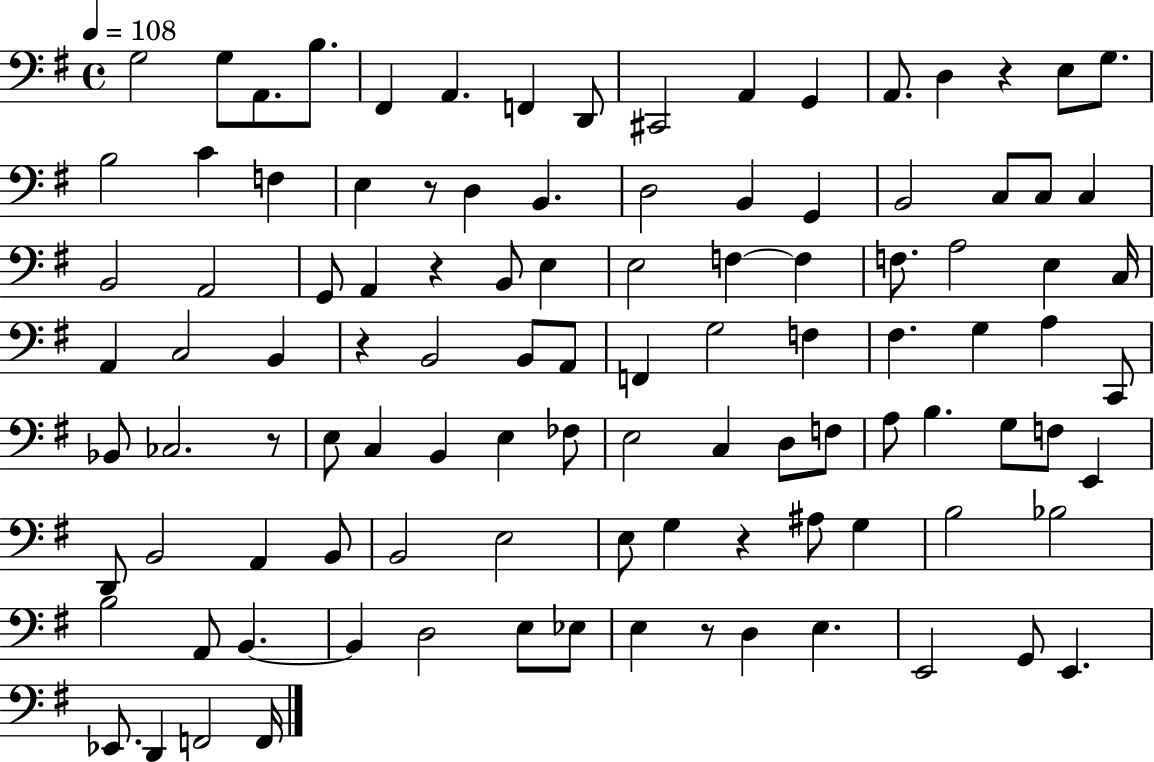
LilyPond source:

{
  \clef bass
  \time 4/4
  \defaultTimeSignature
  \key g \major
  \tempo 4 = 108
  g2 g8 a,8. b8. | fis,4 a,4. f,4 d,8 | cis,2 a,4 g,4 | a,8. d4 r4 e8 g8. | \break b2 c'4 f4 | e4 r8 d4 b,4. | d2 b,4 g,4 | b,2 c8 c8 c4 | \break b,2 a,2 | g,8 a,4 r4 b,8 e4 | e2 f4~ f4 | f8. a2 e4 c16 | \break a,4 c2 b,4 | r4 b,2 b,8 a,8 | f,4 g2 f4 | fis4. g4 a4 c,8 | \break bes,8 ces2. r8 | e8 c4 b,4 e4 fes8 | e2 c4 d8 f8 | a8 b4. g8 f8 e,4 | \break d,8 b,2 a,4 b,8 | b,2 e2 | e8 g4 r4 ais8 g4 | b2 bes2 | \break b2 a,8 b,4.~ | b,4 d2 e8 ees8 | e4 r8 d4 e4. | e,2 g,8 e,4. | \break ees,8. d,4 f,2 f,16 | \bar "|."
}